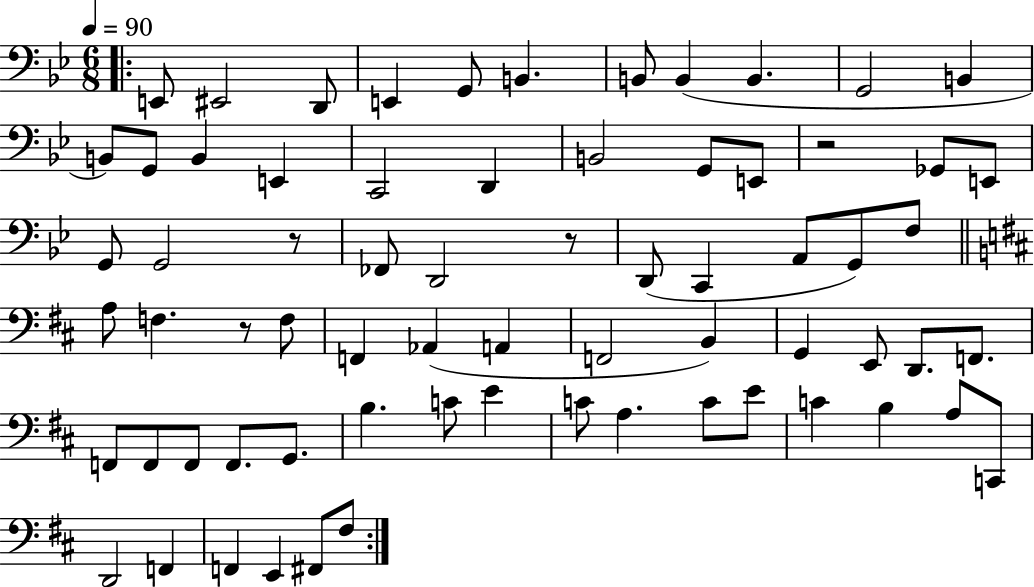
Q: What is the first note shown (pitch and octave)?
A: E2